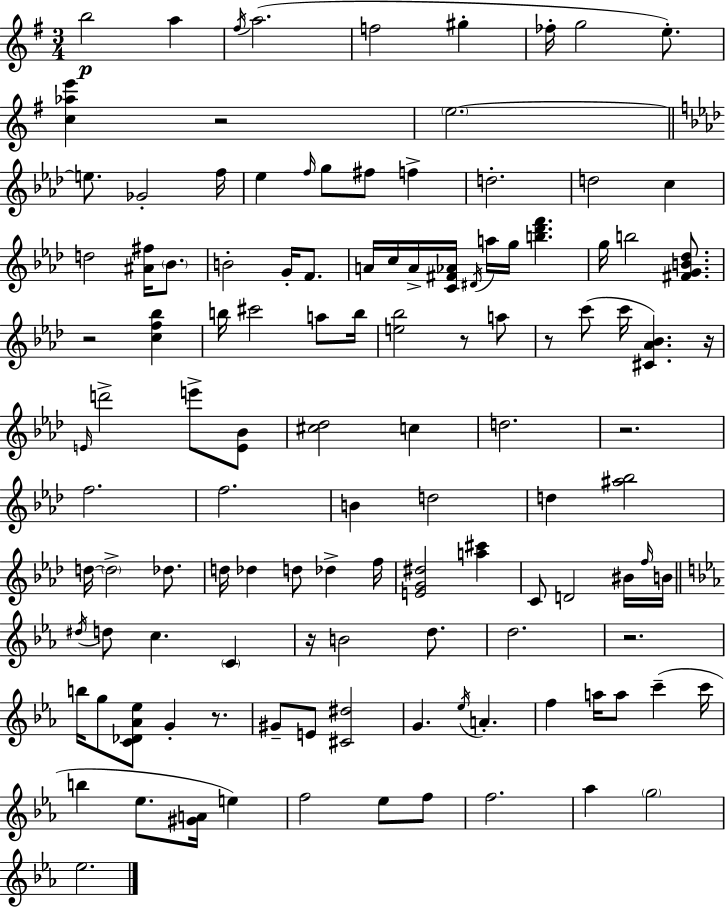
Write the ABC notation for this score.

X:1
T:
M:3/4
L:1/8
K:G
!p!b4 a2 | {/f/2} (a6 | =f4 .^g2 | ._f/2 g4 .e3/2) |
[c_ae']2 z4 | e6- ||
K:Fm
=e3/2 ._G4 f/2 | e2 {f/2} g ^f !accent!=f2 | .=d6 | =d4 c2 |
=d4 [^A^f]/2 B3/2 | .=B4 .G/2 F3/2 | =A/2 c/2 !accent!=A/2 [C^F_A]/2 {/^D/2} =a/2 g/2 [=b_d'=f']3 | g/2 =b4 [^FG=Bd]3/2 |
z4 [cfb]2 | =b/2 ^c'4 =a =b/2 | [=eb]4 z =a | z (c' c'/2 [^CAB]3) z/2 |
{=E/2} !accent!=d'4 !accent!=e' [=EB] | [^cd]4 =c2 | =d6 | z6 |
f6 | f6 | =B2 =d4 | =d2 [^ab]4 |
=d/2- !accent!=d4 _d3/2 | =d/2 _d2 =d !accent!_d2 f/2 | [=EG^d]4 [=a^c']2 | C =D4 ^B/2 {f/2} =B/2 ||
K:Eb
{/^d/2} =d c3 C2 | z/2 =B4 d3/2 | d6 | z6 |
=b/2 g [C_DAe] .G2 z3/2 | !tenuto!^G =E [^C^d]4 | G3 {/e/2} .=A3 | f2 =a/2 =a (!tenuto!c'2 c'/2 |
=b2 e3/2 [^G=A]/2 =e2) | f4 e f | f6 | a2 g4 |
e6 |]